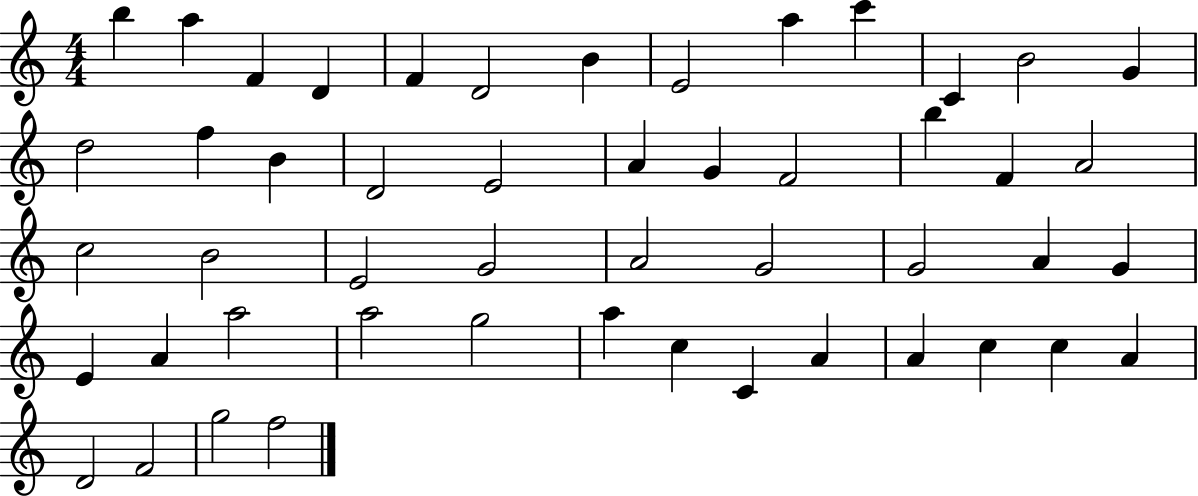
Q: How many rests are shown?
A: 0